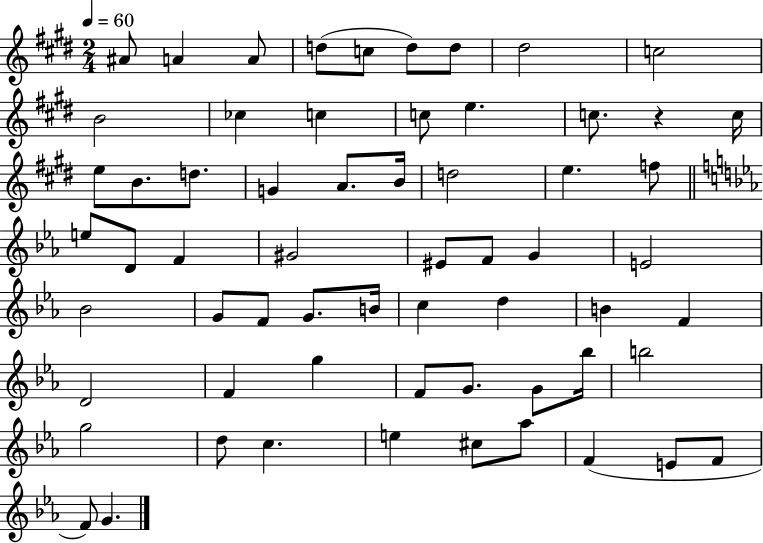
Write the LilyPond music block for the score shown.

{
  \clef treble
  \numericTimeSignature
  \time 2/4
  \key e \major
  \tempo 4 = 60
  ais'8 a'4 a'8 | d''8( c''8 d''8) d''8 | dis''2 | c''2 | \break b'2 | ces''4 c''4 | c''8 e''4. | c''8. r4 c''16 | \break e''8 b'8. d''8. | g'4 a'8. b'16 | d''2 | e''4. f''8 | \break \bar "||" \break \key ees \major e''8 d'8 f'4 | gis'2 | eis'8 f'8 g'4 | e'2 | \break bes'2 | g'8 f'8 g'8. b'16 | c''4 d''4 | b'4 f'4 | \break d'2 | f'4 g''4 | f'8 g'8. g'8 bes''16 | b''2 | \break g''2 | d''8 c''4. | e''4 cis''8 aes''8 | f'4( e'8 f'8 | \break f'8) g'4. | \bar "|."
}